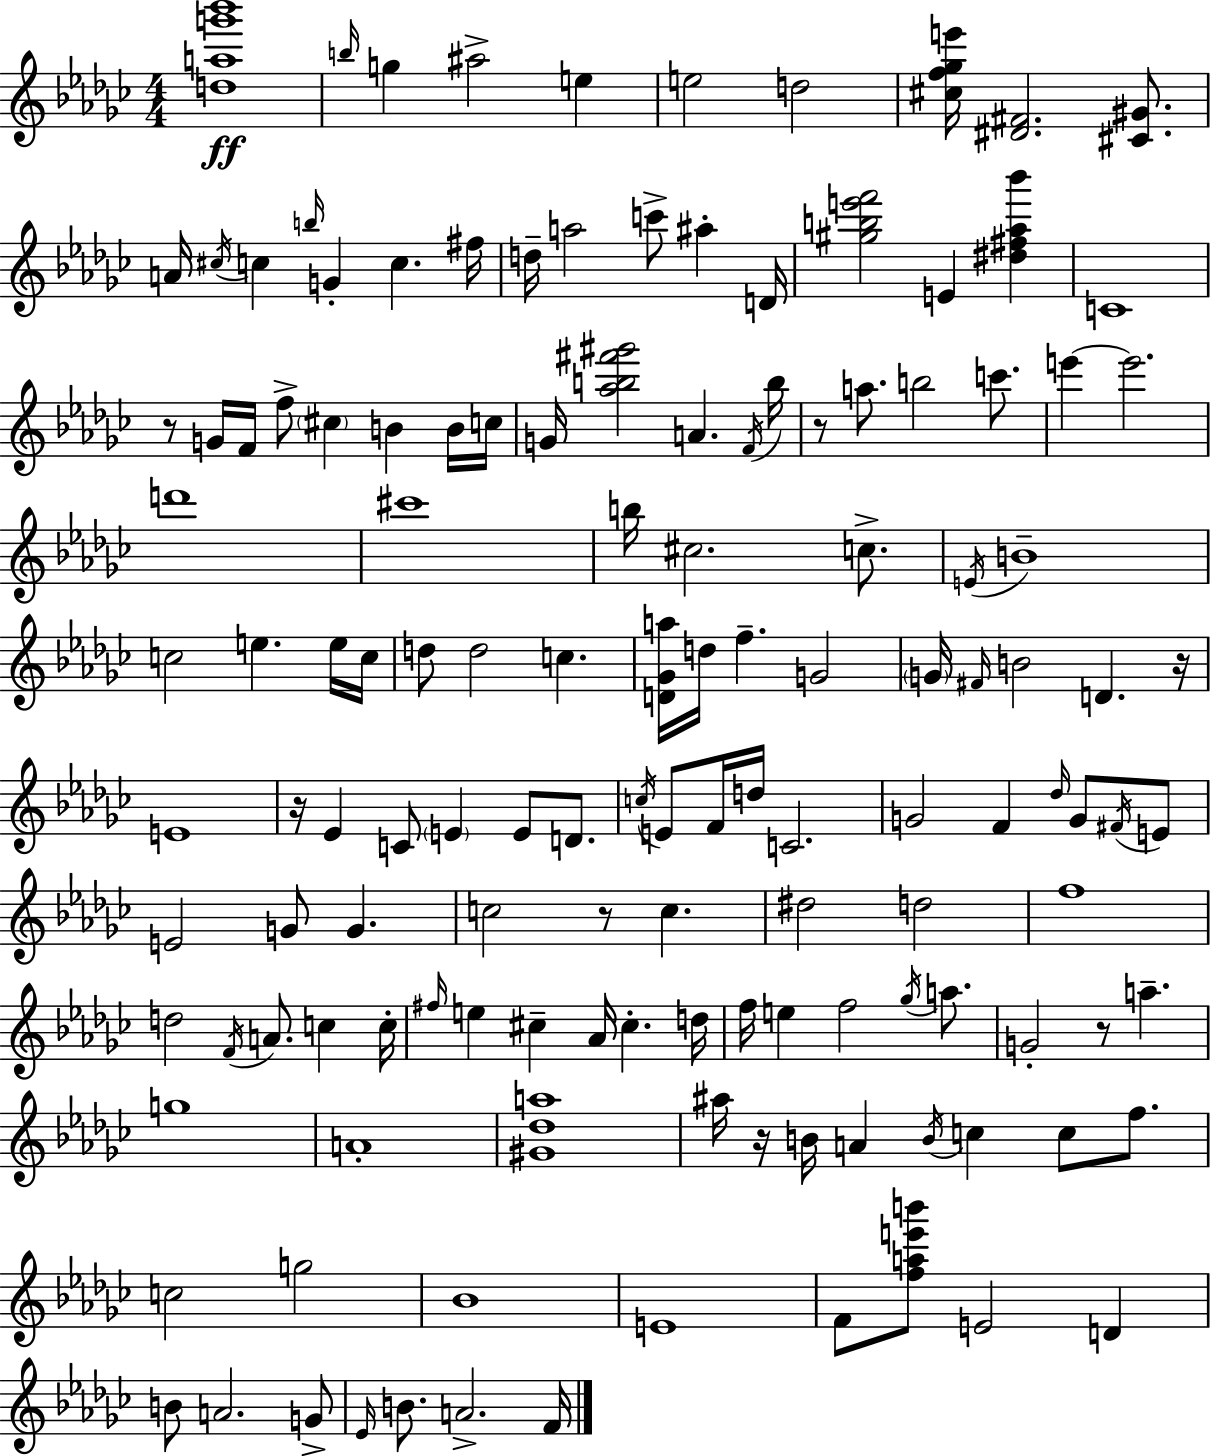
{
  \clef treble
  \numericTimeSignature
  \time 4/4
  \key ees \minor
  <d'' a'' g''' bes'''>1\ff | \grace { b''16 } g''4 ais''2-> e''4 | e''2 d''2 | <cis'' f'' ges'' e'''>16 <dis' fis'>2. <cis' gis'>8. | \break a'16 \acciaccatura { cis''16 } c''4 \grace { b''16 } g'4-. c''4. fis''16 | d''16-- a''2 c'''8-> ais''4-. d'16 | <gis'' b'' e''' f'''>2 e'4 <dis'' fis'' aes'' bes'''>4 | c'1 | \break r8 g'16 f'16 f''8-> \parenthesize cis''4 b'4 b'16 c''16 | g'16 <aes'' b'' fis''' gis'''>2 a'4. \acciaccatura { f'16 } b''16 | r8 a''8. b''2 c'''8. | e'''4~ e'''2. | \break d'''1 | cis'''1 | b''16 cis''2. c''8.-> | \acciaccatura { e'16 } b'1-- | \break c''2 e''4. e''16 c''16 | d''8 d''2 c''4. | <d' ges' a''>16 d''16 f''4.-- g'2 | \parenthesize g'16 \grace { fis'16 } b'2 d'4. r16 | \break e'1 | r16 ees'4 c'8 \parenthesize e'4 e'8 d'8. | \acciaccatura { c''16 } e'8 f'16 d''16 c'2. | g'2 f'4 \grace { des''16 } g'8 \acciaccatura { fis'16 } e'8 | \break e'2 g'8 g'4. | c''2 r8 c''4. | dis''2 d''2 | f''1 | \break d''2 \acciaccatura { f'16 } a'8. c''4 c''16-. | \grace { fis''16 } e''4 cis''4-- aes'16 cis''4.-. d''16 | f''16 e''4 f''2 \acciaccatura { ges''16 } a''8. | g'2-. r8 a''4.-- | \break g''1 | a'1-. | <gis' des'' a''>1 | ais''16 r16 b'16 a'4 \acciaccatura { b'16 } c''4 c''8 f''8. | \break c''2 g''2 | bes'1 | e'1 | f'8 <f'' a'' e''' b'''>8 e'2 d'4 | \break b'8 a'2. g'8-> | \grace { ees'16 } b'8. a'2.-> f'16 | \bar "|."
}